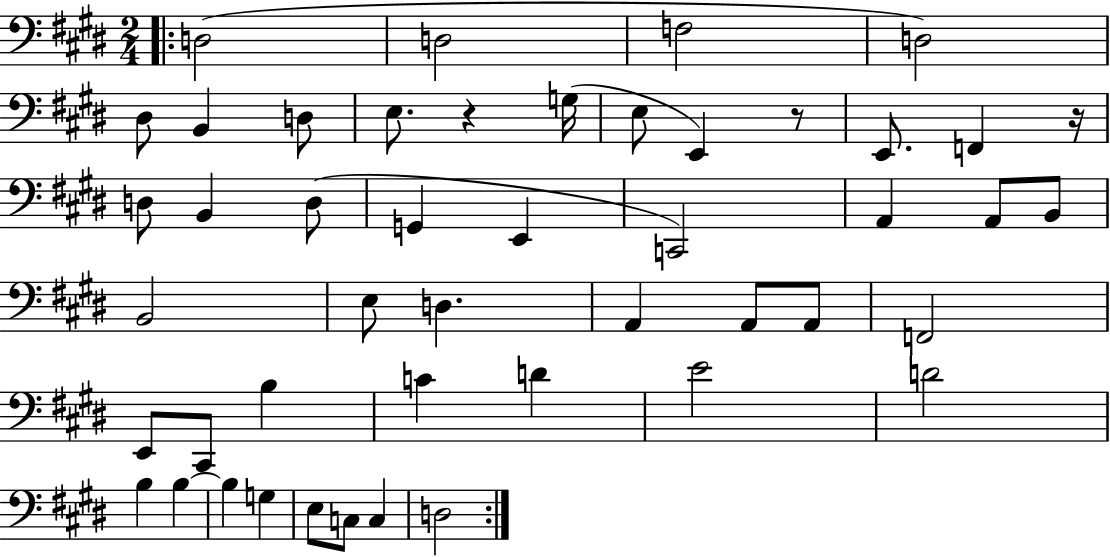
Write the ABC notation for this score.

X:1
T:
M:2/4
L:1/8
K:E clef=bass
|: (=D,4 | =D,4 | =F,4 | =D,4) |
D, B,,2 =D, | E,3/2 z2 (=G,/2 | E, E,,2) z | E,,3/2 =F,,2 z/2 |
=D, B,,2 (=D, | =G,,2 E,,2 | =C,,4) | A,,2 A,, B,, |
B,,4 | E, =D,3 | A,,2 A,, A,, | =F,,4 |
E,, C,, B,2 | =C2 =D2 | E4 | =D4 |
B,2 B,2- | B,2 =G,2 | E, =C, =C,2 | =D,4 :|